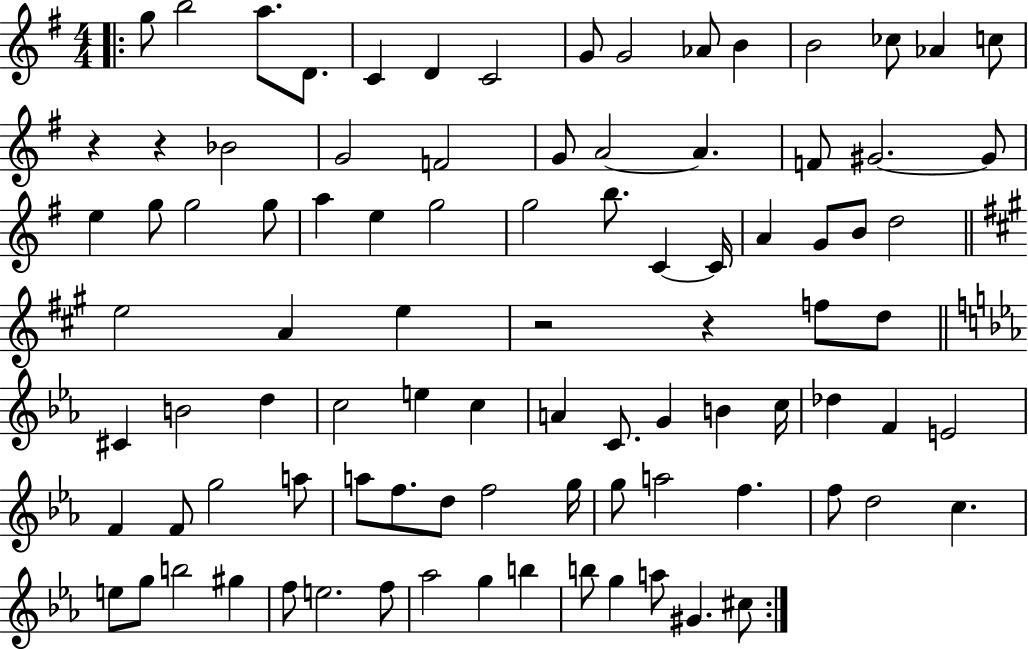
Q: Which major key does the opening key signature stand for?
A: G major